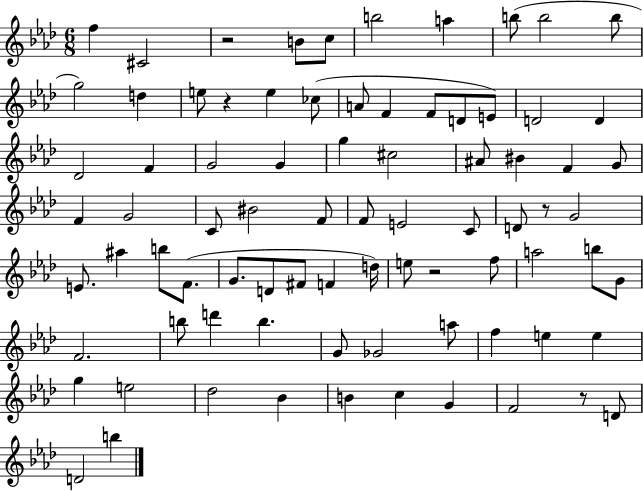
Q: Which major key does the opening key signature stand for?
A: Ab major